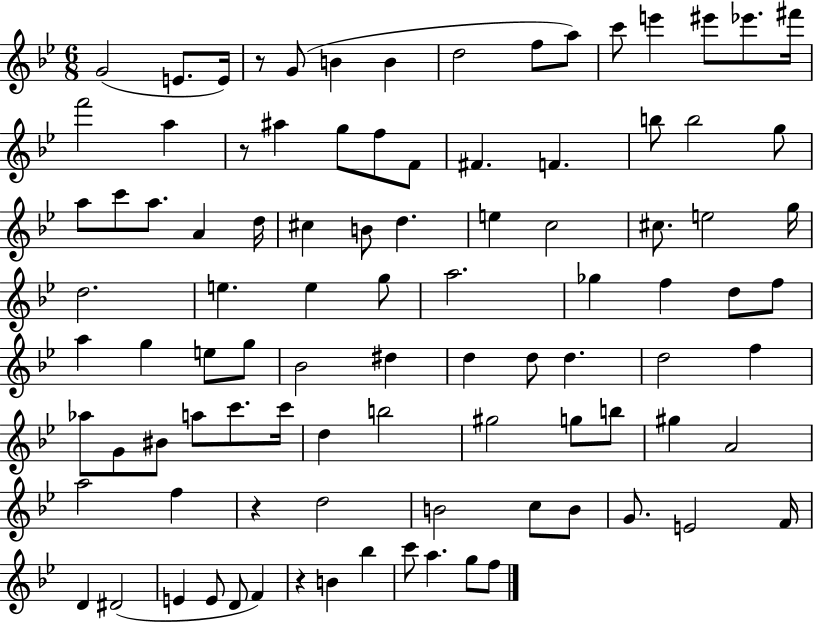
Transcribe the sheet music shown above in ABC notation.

X:1
T:
M:6/8
L:1/8
K:Bb
(G4 =E3/2 =E/2) | z (G =B2 =B2 | d4 f a) | c' =e'2 ^e' _e'3/2 ^f'/2 |
f'4 a2 | z ^a2 g f F | ^F3 =F3 | =b =b4 g |
a c' a3/2 A2 d/2 | ^c2 =B d3 | =e2 c4 | ^c3/2 =e4 g/2 |
d6 | =e3 =e2 g | a6 | _g2 f2 d f |
a2 g2 =e g | B4 ^d2 | d2 d d3 | d4 f2 |
_a G ^B =a c'3/2 c'/2 | d2 =b4 | ^g4 =g =b | ^g2 A4 |
a4 f2 | z2 d4 | =B4 c =B | G3/2 =E4 F/2 |
D2 (^D4 | =E2 =E D F2) | z2 =B2 _b2 | c' a3 g f |]